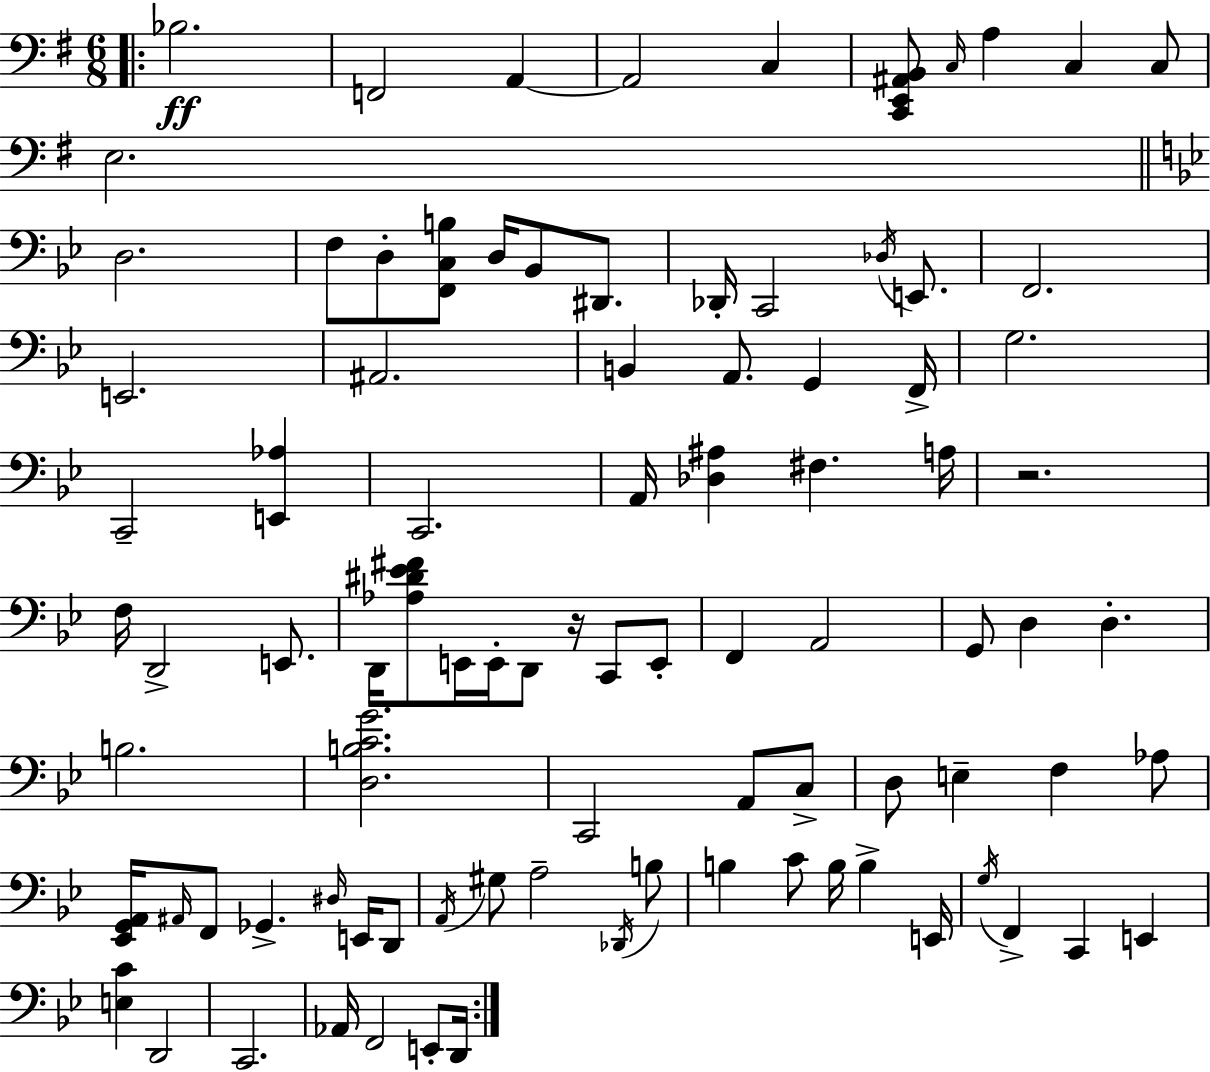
Bb3/h. F2/h A2/q A2/h C3/q [C2,E2,A#2,B2]/e {C3/s} A3/q C3/q C3/e E3/h. D3/h. F3/e D3/e [F2,C3,B3]/e D3/s Bb2/e D#2/e. Db2/s C2/h {Db3/s} E2/e. F2/h. E2/h. A#2/h. B2/q A2/e. G2/q F2/s G3/h. C2/h [E2,Ab3]/q C2/h. A2/s [Db3,A#3]/q F#3/q. A3/s R/h. F3/s D2/h E2/e. D2/s [Ab3,D#4,Eb4,F#4]/e E2/s E2/s D2/e R/s C2/e E2/e F2/q A2/h G2/e D3/q D3/q. B3/h. [D3,B3,C4,G4]/h. C2/h A2/e C3/e D3/e E3/q F3/q Ab3/e [Eb2,G2,A2]/s {A#2/s} F2/e Gb2/q. {D#3/s} E2/s D2/e {A2/s} G#3/e A3/h {Db2/s} B3/e B3/q C4/e B3/s B3/q E2/s {G3/s} F2/q C2/q E2/q [E3,C4]/q D2/h C2/h. Ab2/s F2/h E2/e D2/s